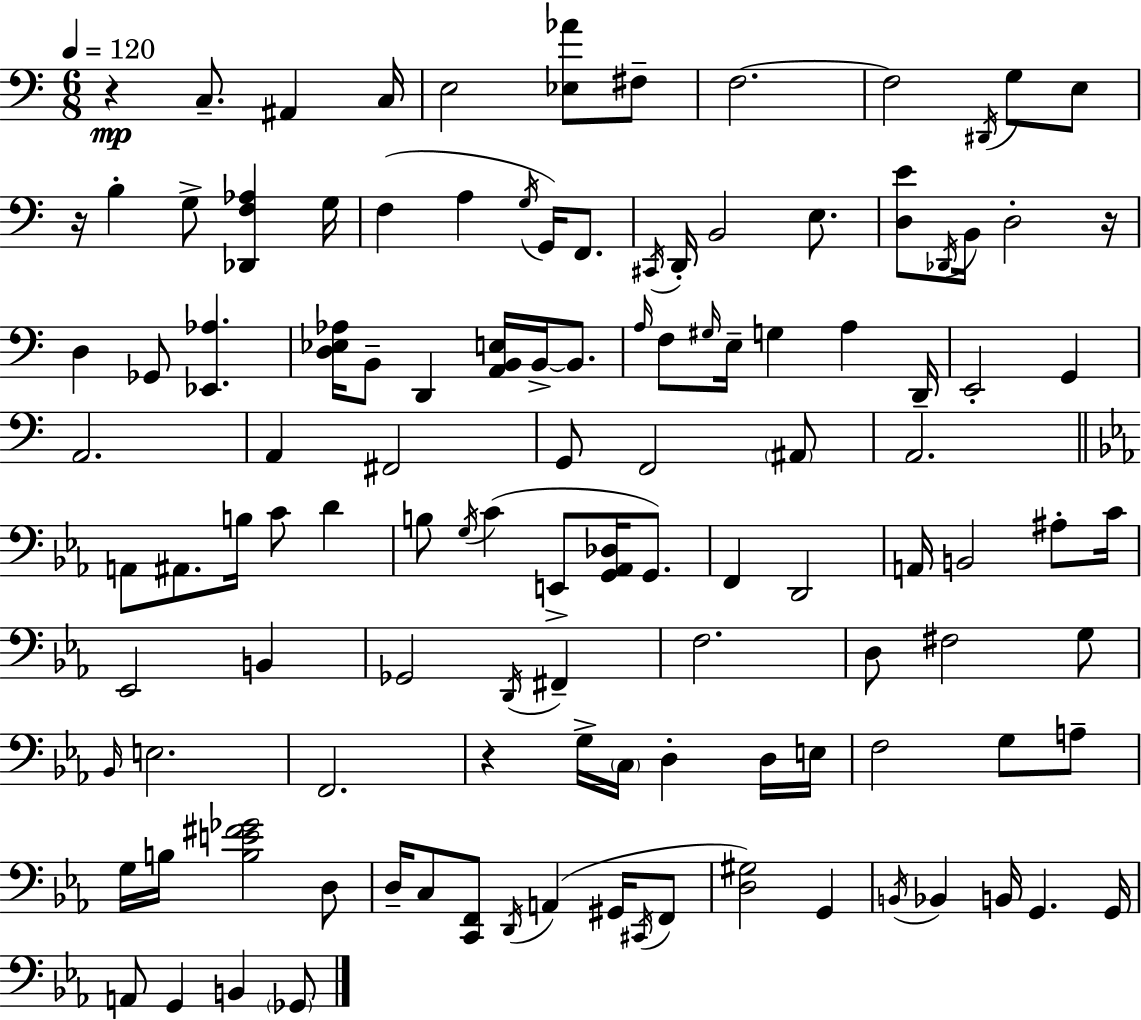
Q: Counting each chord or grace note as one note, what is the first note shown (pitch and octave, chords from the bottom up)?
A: C3